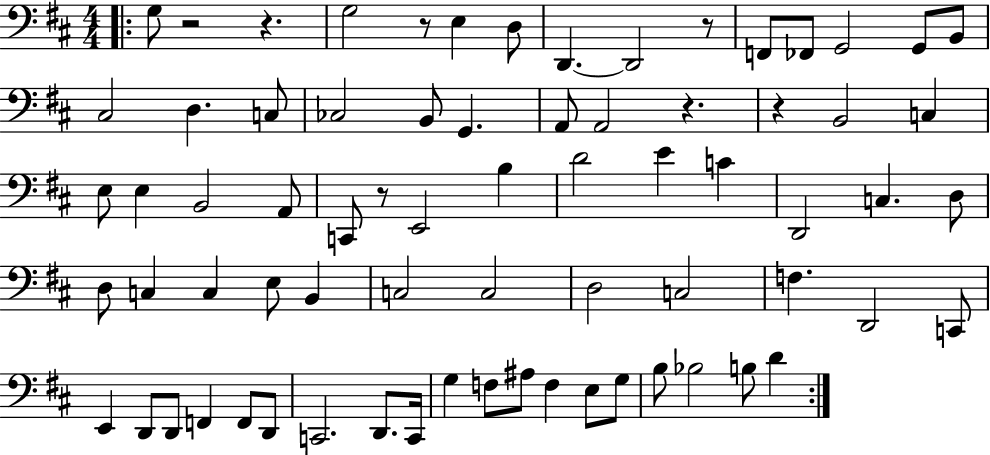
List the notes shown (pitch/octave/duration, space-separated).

G3/e R/h R/q. G3/h R/e E3/q D3/e D2/q. D2/h R/e F2/e Fb2/e G2/h G2/e B2/e C#3/h D3/q. C3/e Cb3/h B2/e G2/q. A2/e A2/h R/q. R/q B2/h C3/q E3/e E3/q B2/h A2/e C2/e R/e E2/h B3/q D4/h E4/q C4/q D2/h C3/q. D3/e D3/e C3/q C3/q E3/e B2/q C3/h C3/h D3/h C3/h F3/q. D2/h C2/e E2/q D2/e D2/e F2/q F2/e D2/e C2/h. D2/e. C2/s G3/q F3/e A#3/e F3/q E3/e G3/e B3/e Bb3/h B3/e D4/q